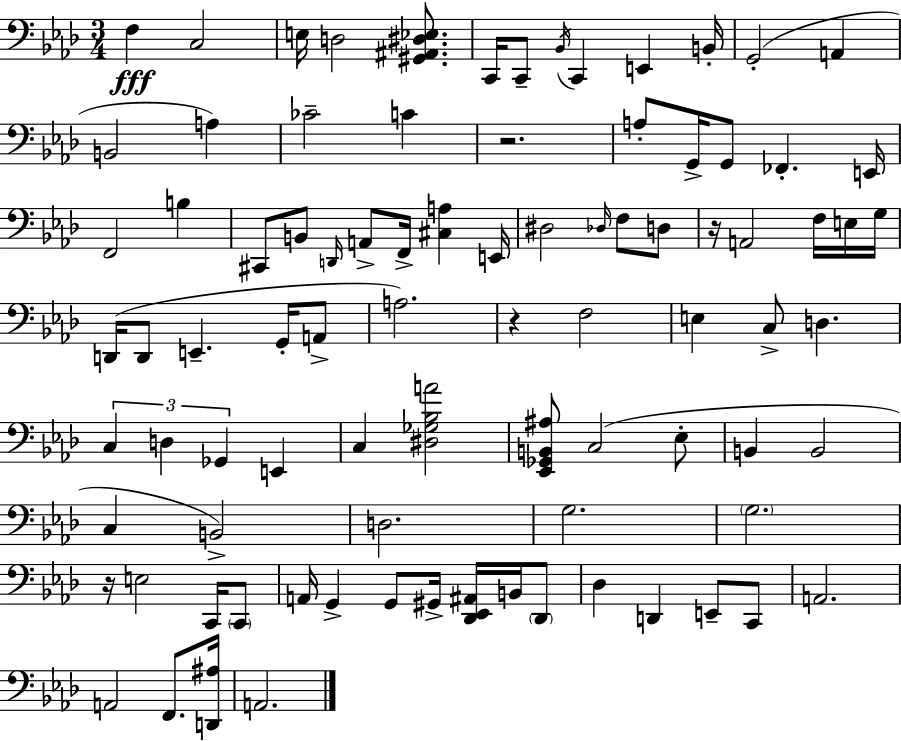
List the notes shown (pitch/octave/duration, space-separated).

F3/q C3/h E3/s D3/h [G#2,A#2,D#3,Eb3]/e. C2/s C2/e {Bb2/s} C2/q E2/q B2/s G2/h A2/q B2/h A3/q Cb4/h C4/q R/h. A3/e G2/s G2/e Fb2/q. E2/s F2/h B3/q C#2/e B2/e {D2/s} A2/e F2/s [C#3,A3]/q E2/s D#3/h {Db3/s} F3/e D3/e R/s A2/h F3/s E3/s G3/s D2/s D2/e E2/q. G2/s A2/e A3/h. R/q F3/h E3/q C3/e D3/q. 3(C3/q D3/q Gb2/q) E2/q C3/q [D#3,Gb3,Bb3,A4]/h [Eb2,Gb2,B2,A#3]/e C3/h Eb3/e B2/q B2/h C3/q B2/h D3/h. G3/h. G3/h. R/s E3/h C2/s C2/e A2/s G2/q G2/e G#2/s [Db2,Eb2,A#2]/s B2/s Db2/e Db3/q D2/q E2/e C2/e A2/h. A2/h F2/e. [D2,A#3]/s A2/h.